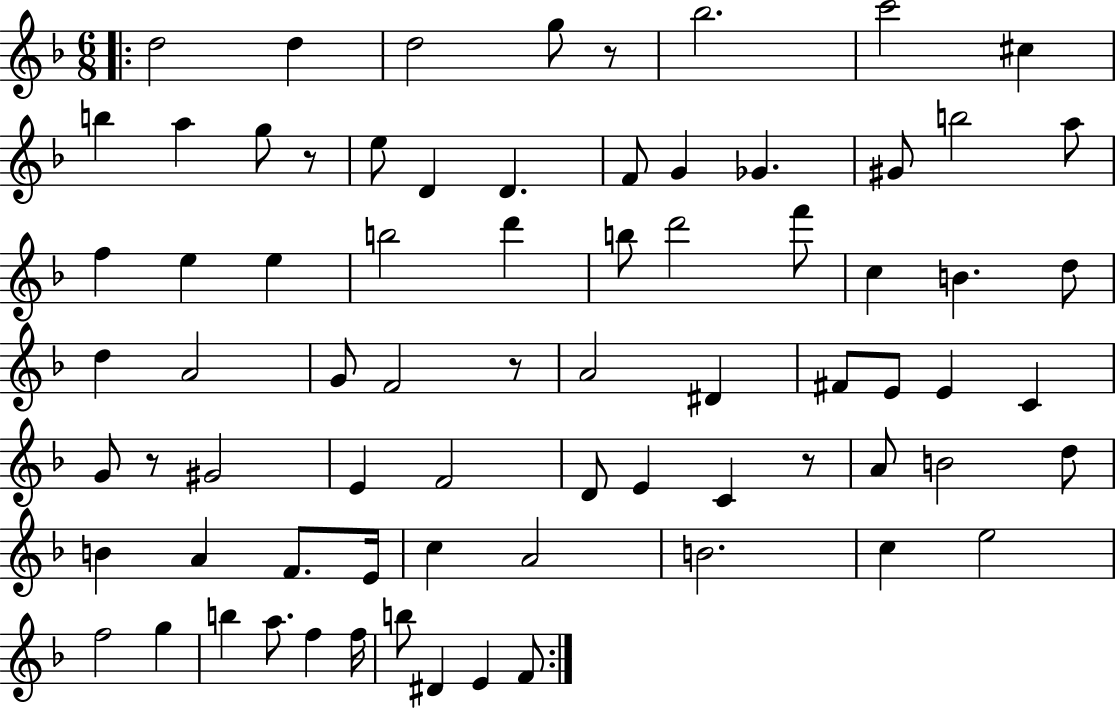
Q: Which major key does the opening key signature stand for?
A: F major